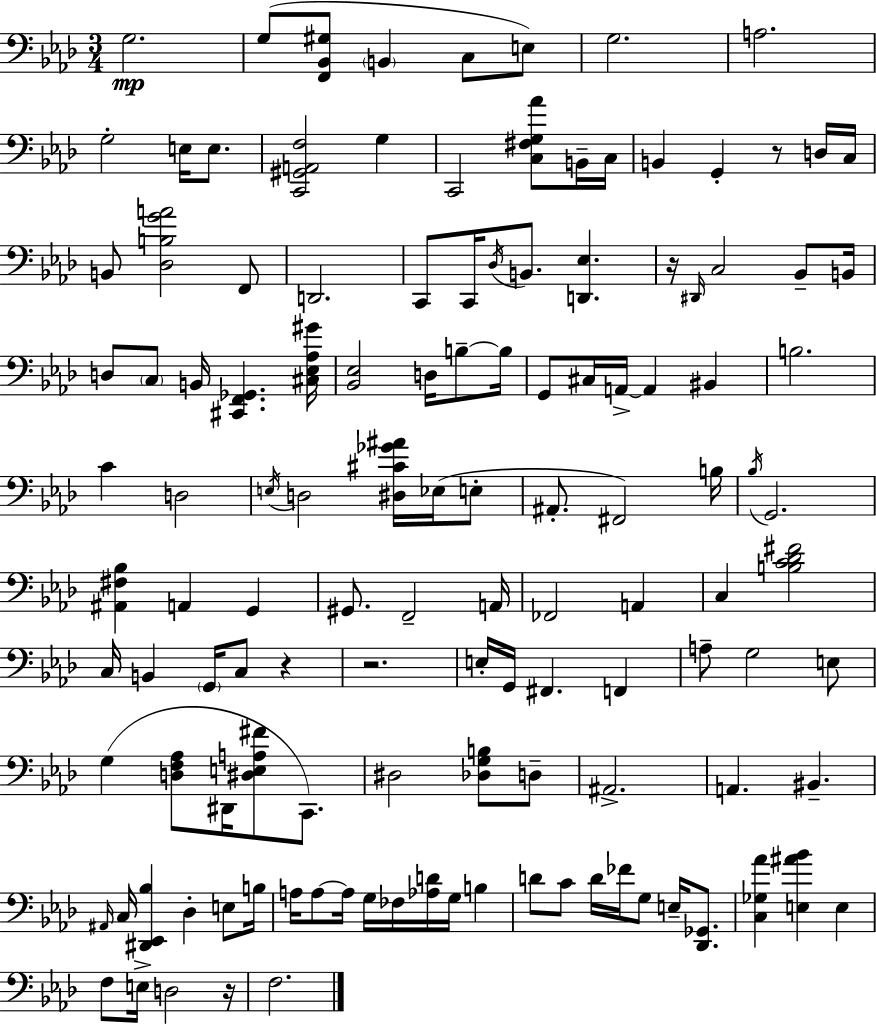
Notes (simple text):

G3/h. G3/e [F2,Bb2,G#3]/e B2/q C3/e E3/e G3/h. A3/h. G3/h E3/s E3/e. [C2,G#2,A2,F3]/h G3/q C2/h [C3,F#3,G3,Ab4]/e B2/s C3/s B2/q G2/q R/e D3/s C3/s B2/e [Db3,B3,G4,A4]/h F2/e D2/h. C2/e C2/s {Db3/s} B2/e. [D2,Eb3]/q. R/s {D#2/s} C3/h Bb2/e B2/s D3/e C3/e B2/s [C#2,F2,Gb2]/q. [C#3,Eb3,Ab3,G#4]/s [Bb2,Eb3]/h D3/s B3/e B3/s G2/e C#3/s A2/s A2/q B#2/q B3/h. C4/q D3/h {E3/s} D3/h [D#3,C#4,Gb4,A#4]/s Eb3/s E3/e A#2/e. F#2/h B3/s {Bb3/s} G2/h. [A#2,F#3,Bb3]/q A2/q G2/q G#2/e. F2/h A2/s Fb2/h A2/q C3/q [B3,C4,Db4,F#4]/h C3/s B2/q G2/s C3/e R/q R/h. E3/s G2/s F#2/q. F2/q A3/e G3/h E3/e G3/q [D3,F3,Ab3]/e D#2/s [D#3,E3,A3,F#4]/e C2/e. D#3/h [Db3,G3,B3]/e D3/e A#2/h. A2/q. B#2/q. {A#2/s} C3/s [D#2,Eb2,Bb3]/q Db3/q E3/e B3/s A3/s A3/e A3/s G3/s Fb3/s [Ab3,D4]/s G3/s B3/q D4/e C4/e D4/s Fb4/s G3/e E3/s [Db2,Gb2]/e. [C3,Gb3,Ab4]/q [E3,A#4,Bb4]/q E3/q F3/e E3/s D3/h R/s F3/h.